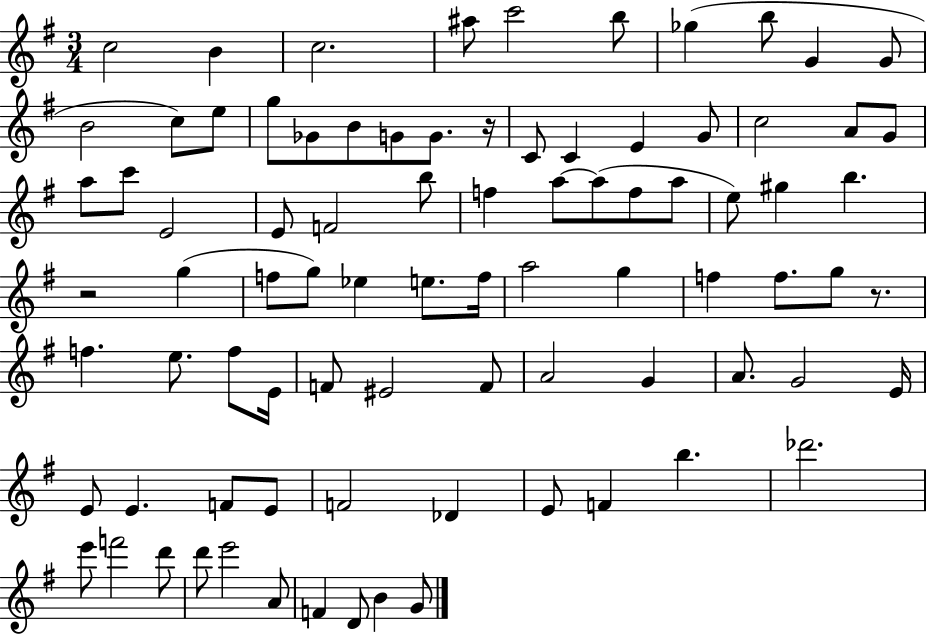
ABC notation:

X:1
T:
M:3/4
L:1/8
K:G
c4 B2 | c6 | ^a c'4 b | (_g2 b =G2 =G |
B4 c) e | g _G B =G =G3/2 z/2 | C C2 E2 G | c4 A G |
a c' E4 | E =F4 b | =f2 a- (a =f a | e) ^g2 b3 |
z4 (g2 | =f g) _e2 =e3/2 =f/2 | a4 g2 | =f2 =f3/2 g z3/2 |
=f3 e3/2 =f E/2 | =F ^E4 =F | A4 G2 | A3/2 G4 E/2 |
E E3 =F E | =F4 _D2 | E =F2 b3 | _d'6 |
e' =f'4 d' | d' e'4 A | =F2 D B2 G |]